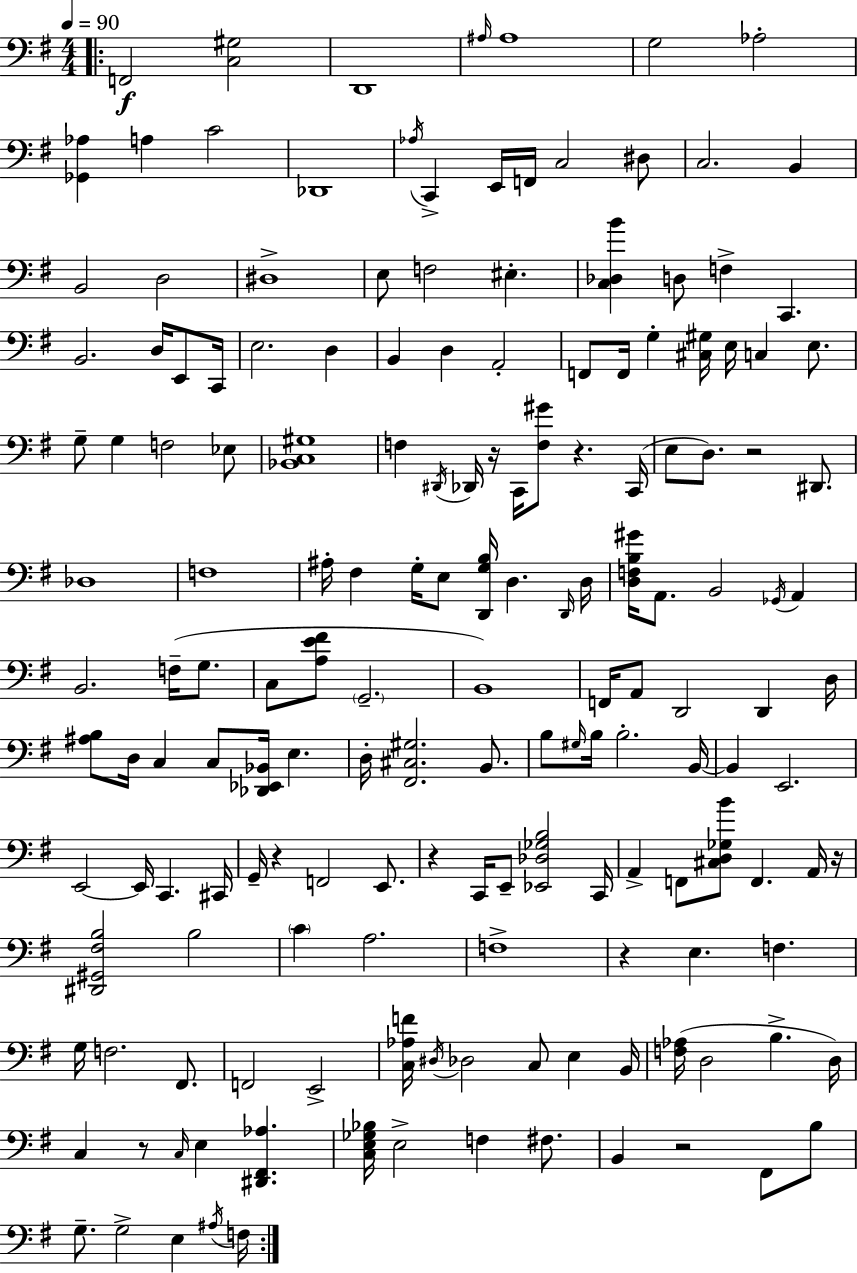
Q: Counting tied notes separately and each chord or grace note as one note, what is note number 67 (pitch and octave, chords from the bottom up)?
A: D3